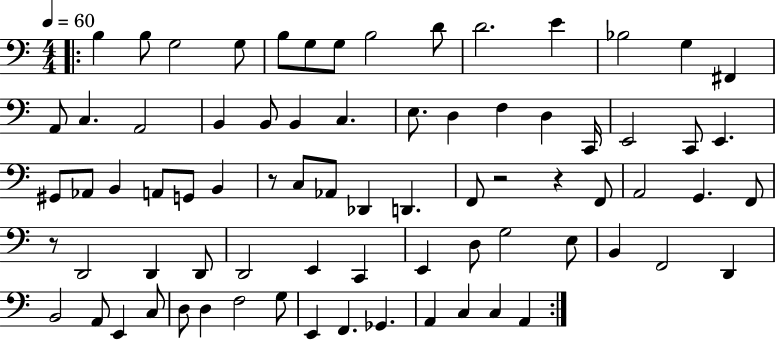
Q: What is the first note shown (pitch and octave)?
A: B3